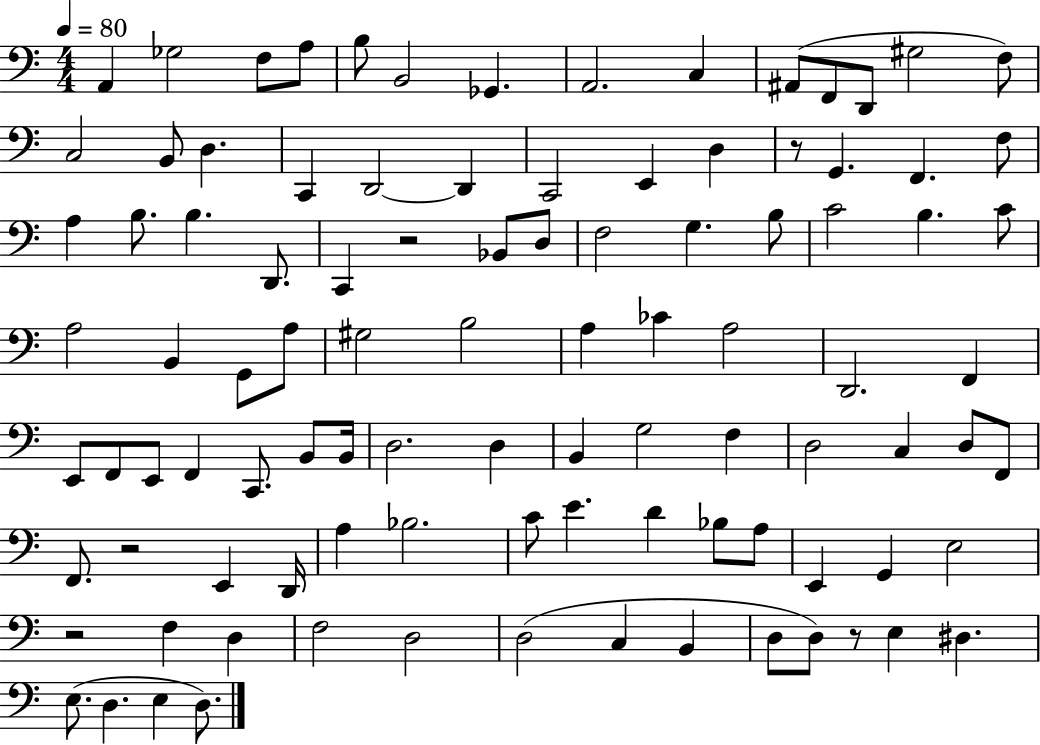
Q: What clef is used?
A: bass